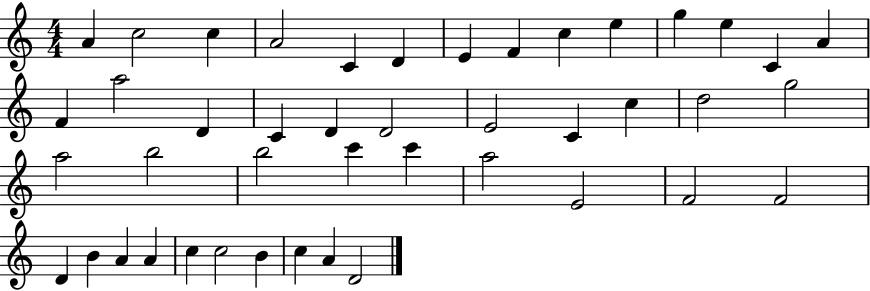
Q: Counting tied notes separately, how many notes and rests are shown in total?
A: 44